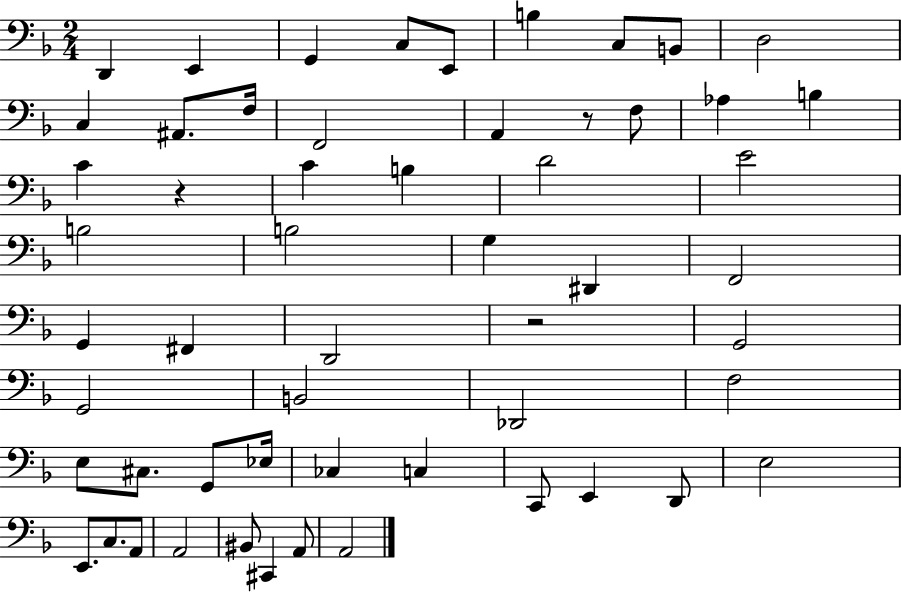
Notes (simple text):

D2/q E2/q G2/q C3/e E2/e B3/q C3/e B2/e D3/h C3/q A#2/e. F3/s F2/h A2/q R/e F3/e Ab3/q B3/q C4/q R/q C4/q B3/q D4/h E4/h B3/h B3/h G3/q D#2/q F2/h G2/q F#2/q D2/h R/h G2/h G2/h B2/h Db2/h F3/h E3/e C#3/e. G2/e Eb3/s Cb3/q C3/q C2/e E2/q D2/e E3/h E2/e. C3/e. A2/e A2/h B#2/e C#2/q A2/e A2/h